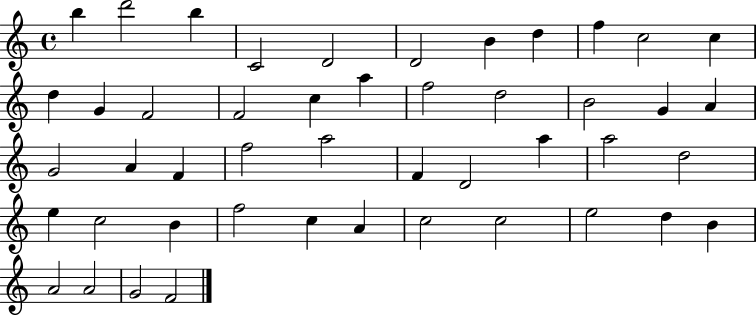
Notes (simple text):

B5/q D6/h B5/q C4/h D4/h D4/h B4/q D5/q F5/q C5/h C5/q D5/q G4/q F4/h F4/h C5/q A5/q F5/h D5/h B4/h G4/q A4/q G4/h A4/q F4/q F5/h A5/h F4/q D4/h A5/q A5/h D5/h E5/q C5/h B4/q F5/h C5/q A4/q C5/h C5/h E5/h D5/q B4/q A4/h A4/h G4/h F4/h